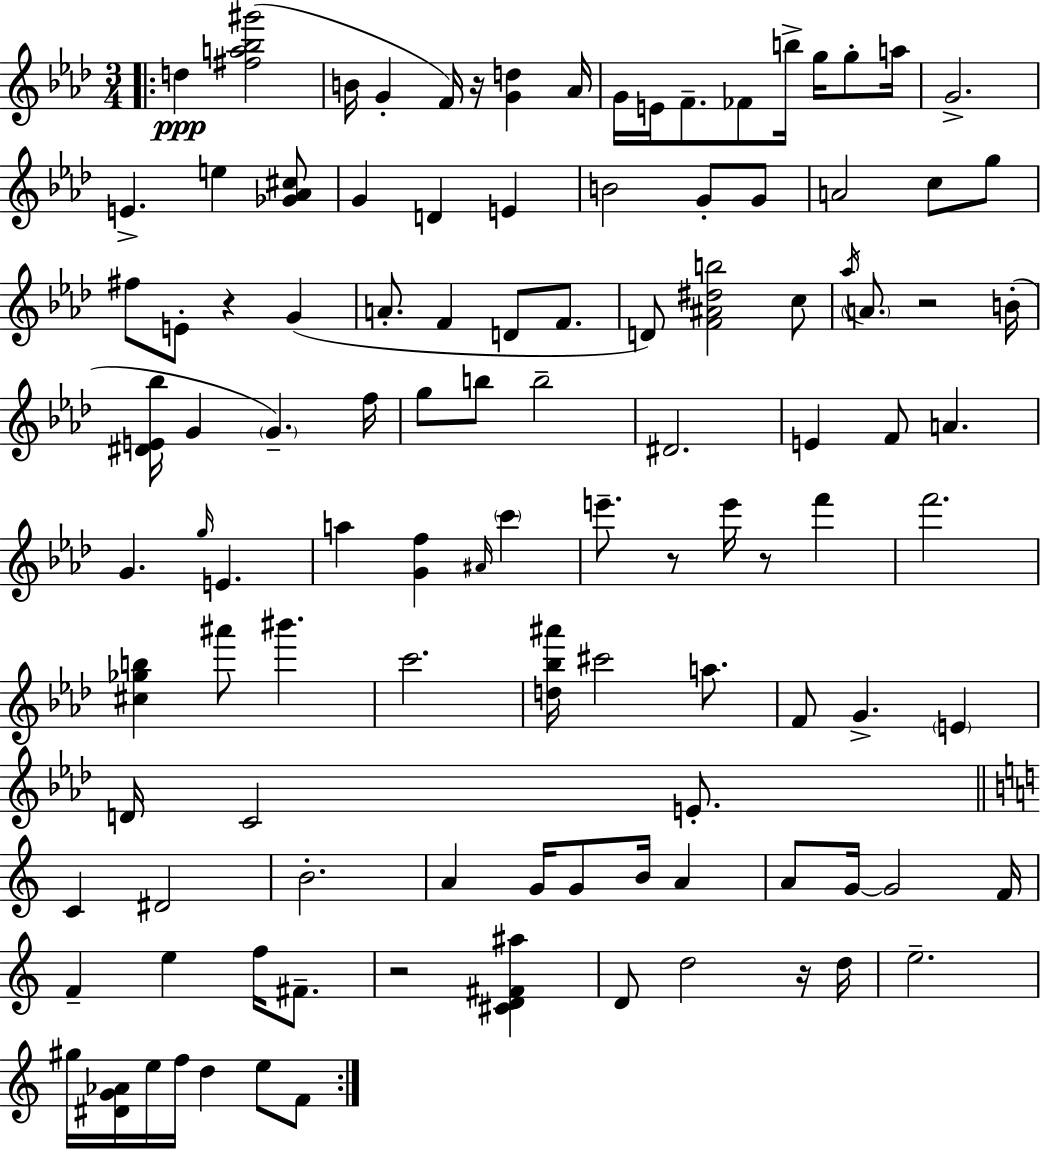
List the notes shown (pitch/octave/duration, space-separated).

D5/q [F#5,A5,Bb5,G#6]/h B4/s G4/q F4/s R/s [G4,D5]/q Ab4/s G4/s E4/s F4/e. Fb4/e B5/s G5/s G5/e A5/s G4/h. E4/q. E5/q [Gb4,Ab4,C#5]/e G4/q D4/q E4/q B4/h G4/e G4/e A4/h C5/e G5/e F#5/e E4/e R/q G4/q A4/e. F4/q D4/e F4/e. D4/e [F4,A#4,D#5,B5]/h C5/e {Ab5/s} A4/e. R/h B4/s [D#4,E4,Bb5]/s G4/q G4/q. F5/s G5/e B5/e B5/h D#4/h. E4/q F4/e A4/q. G4/q. {G5/s} E4/q. A5/q [G4,F5]/q {A#4/s} C6/q E6/e. R/e E6/s R/e F6/q F6/h. [C#5,Gb5,B5]/q A#6/e B#6/q. C6/h. [D5,Bb5,A#6]/s C#6/h A5/e. F4/e G4/q. E4/q D4/s C4/h E4/e. C4/q D#4/h B4/h. A4/q G4/s G4/e B4/s A4/q A4/e G4/s G4/h F4/s F4/q E5/q F5/s F#4/e. R/h [C#4,D4,F#4,A#5]/q D4/e D5/h R/s D5/s E5/h. G#5/s [D#4,G4,Ab4]/s E5/s F5/s D5/q E5/e F4/e